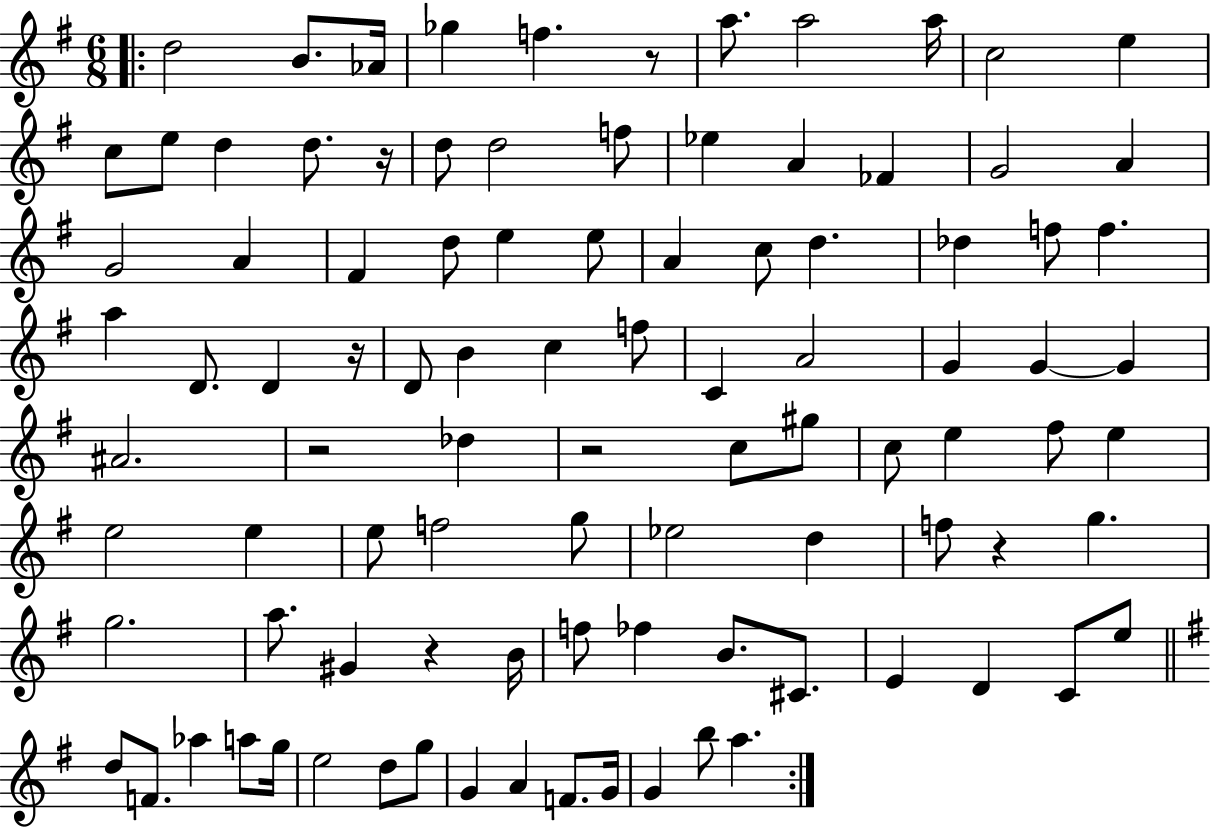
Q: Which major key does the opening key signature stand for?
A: G major